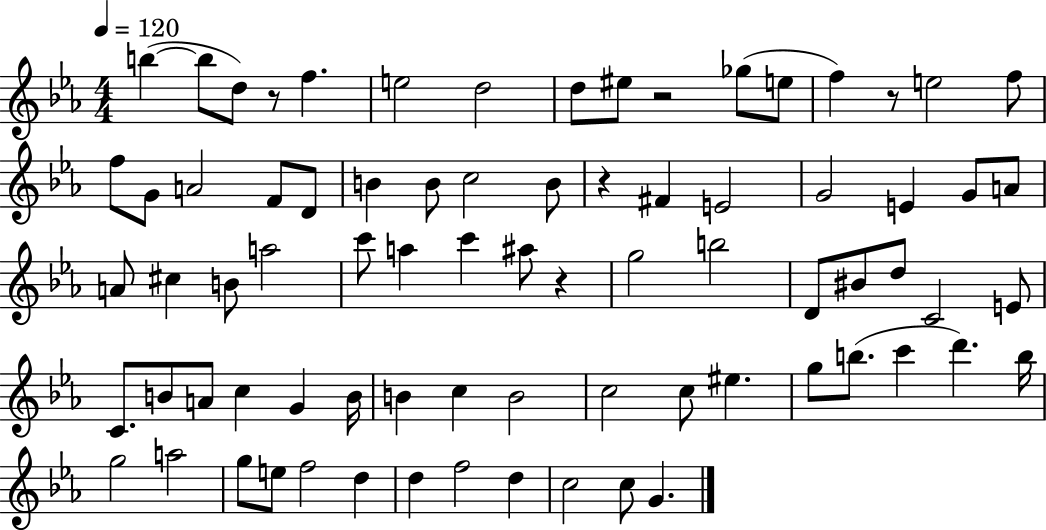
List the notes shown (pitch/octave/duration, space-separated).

B5/q B5/e D5/e R/e F5/q. E5/h D5/h D5/e E#5/e R/h Gb5/e E5/e F5/q R/e E5/h F5/e F5/e G4/e A4/h F4/e D4/e B4/q B4/e C5/h B4/e R/q F#4/q E4/h G4/h E4/q G4/e A4/e A4/e C#5/q B4/e A5/h C6/e A5/q C6/q A#5/e R/q G5/h B5/h D4/e B#4/e D5/e C4/h E4/e C4/e. B4/e A4/e C5/q G4/q B4/s B4/q C5/q B4/h C5/h C5/e E#5/q. G5/e B5/e. C6/q D6/q. B5/s G5/h A5/h G5/e E5/e F5/h D5/q D5/q F5/h D5/q C5/h C5/e G4/q.